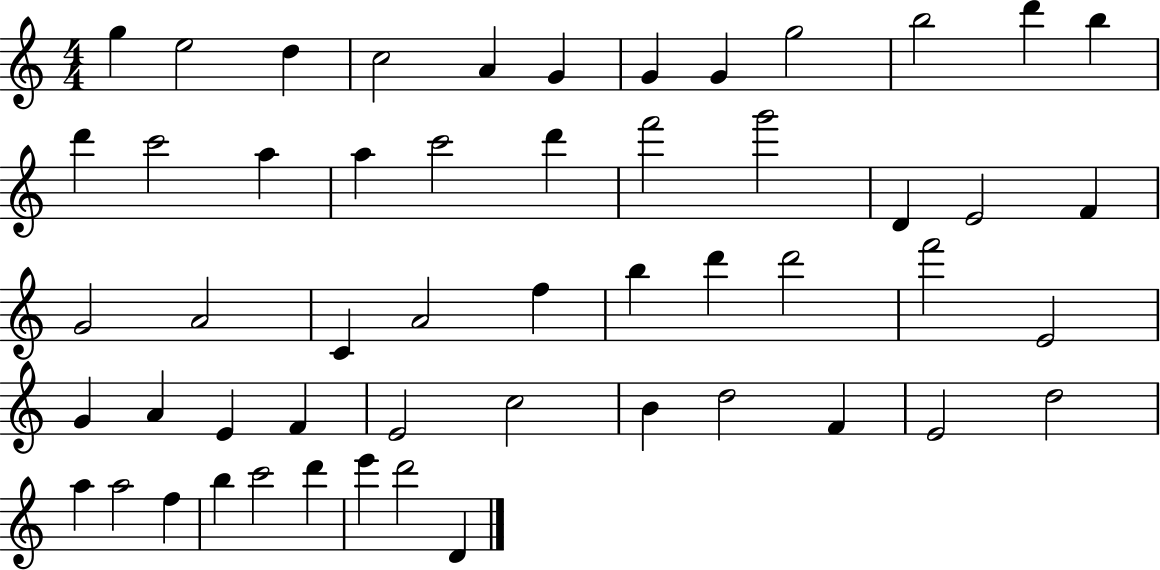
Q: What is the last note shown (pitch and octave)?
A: D4